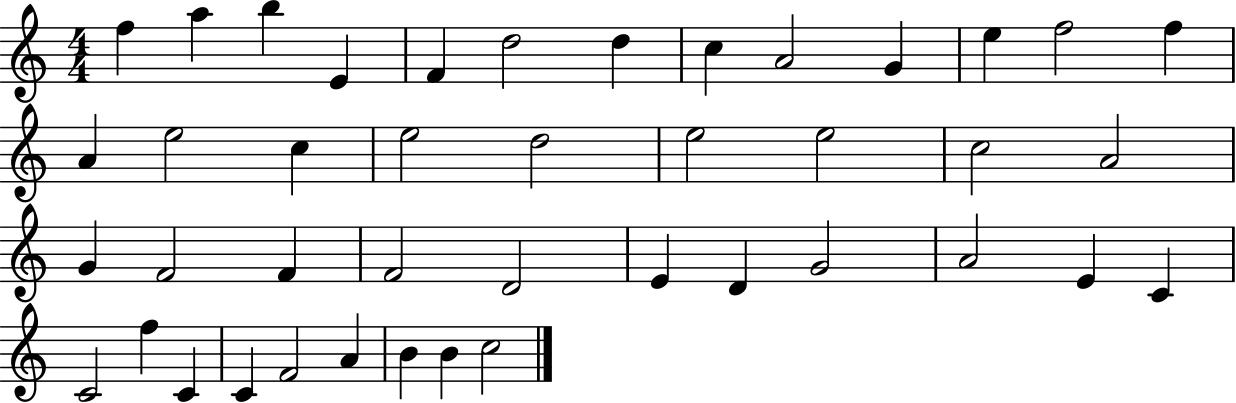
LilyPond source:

{
  \clef treble
  \numericTimeSignature
  \time 4/4
  \key c \major
  f''4 a''4 b''4 e'4 | f'4 d''2 d''4 | c''4 a'2 g'4 | e''4 f''2 f''4 | \break a'4 e''2 c''4 | e''2 d''2 | e''2 e''2 | c''2 a'2 | \break g'4 f'2 f'4 | f'2 d'2 | e'4 d'4 g'2 | a'2 e'4 c'4 | \break c'2 f''4 c'4 | c'4 f'2 a'4 | b'4 b'4 c''2 | \bar "|."
}